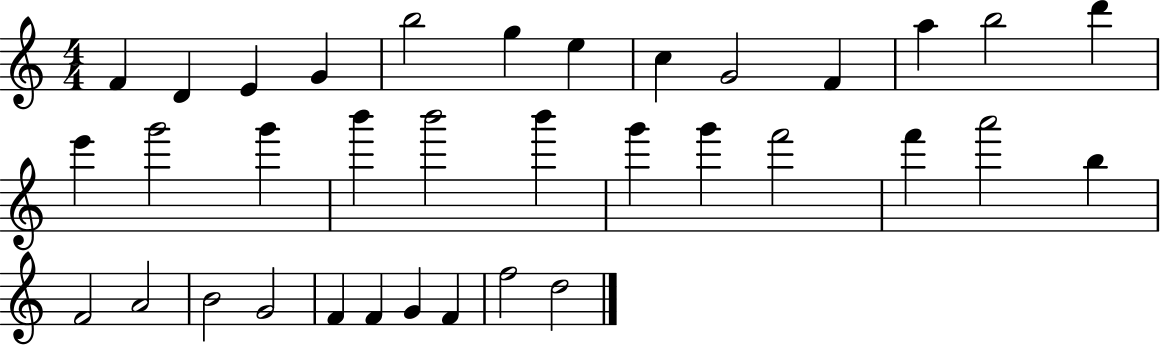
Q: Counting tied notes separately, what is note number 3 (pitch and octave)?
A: E4